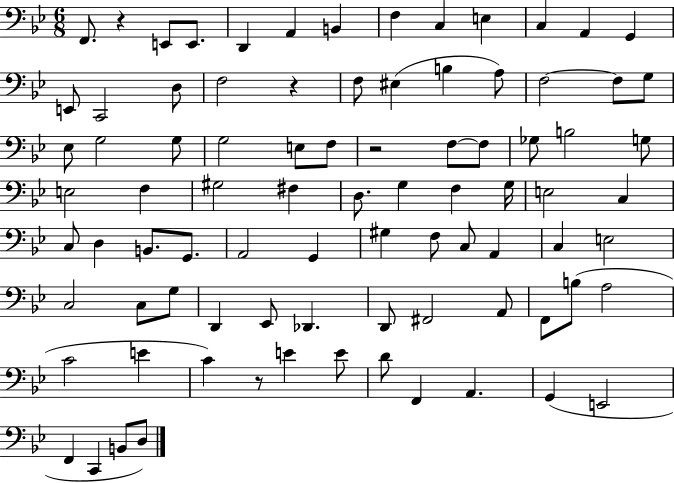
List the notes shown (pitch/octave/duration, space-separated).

F2/e. R/q E2/e E2/e. D2/q A2/q B2/q F3/q C3/q E3/q C3/q A2/q G2/q E2/e C2/h D3/e F3/h R/q F3/e E#3/q B3/q A3/e F3/h F3/e G3/e Eb3/e G3/h G3/e G3/h E3/e F3/e R/h F3/e F3/e Gb3/e B3/h G3/e E3/h F3/q G#3/h F#3/q D3/e. G3/q F3/q G3/s E3/h C3/q C3/e D3/q B2/e. G2/e. A2/h G2/q G#3/q F3/e C3/e A2/q C3/q E3/h C3/h C3/e G3/e D2/q Eb2/e Db2/q. D2/e F#2/h A2/e F2/e B3/e A3/h C4/h E4/q C4/q R/e E4/q E4/e D4/e F2/q A2/q. G2/q E2/h F2/q C2/q B2/e D3/e